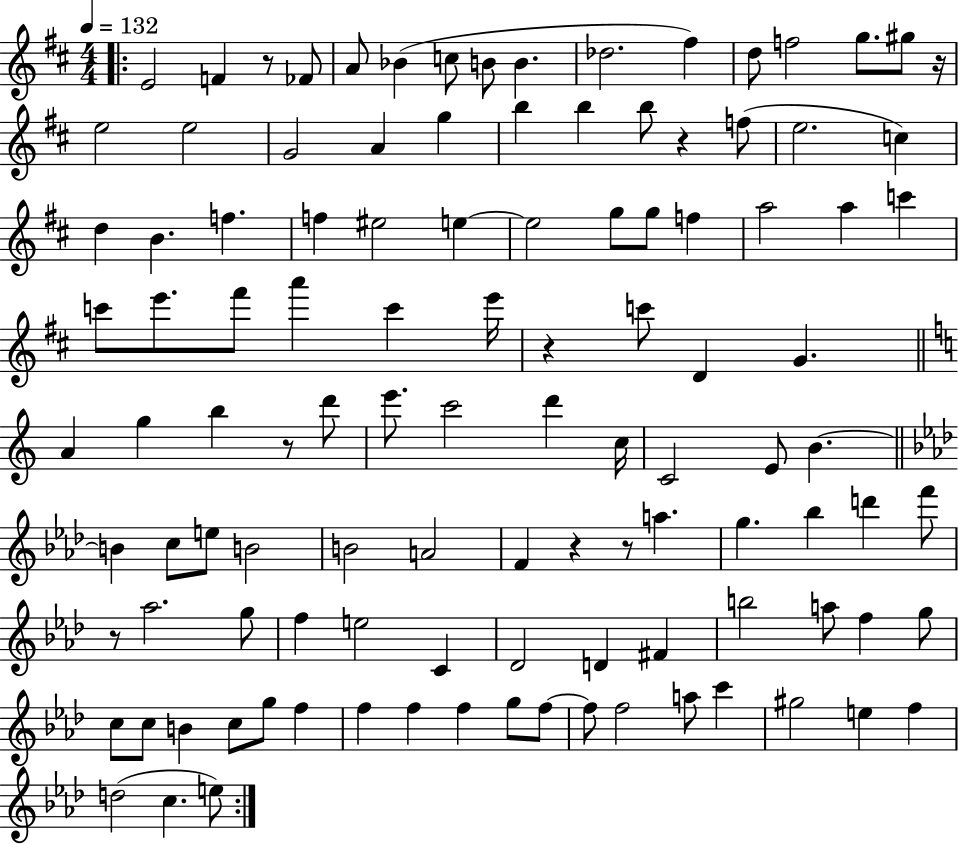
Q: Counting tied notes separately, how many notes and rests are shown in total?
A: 111